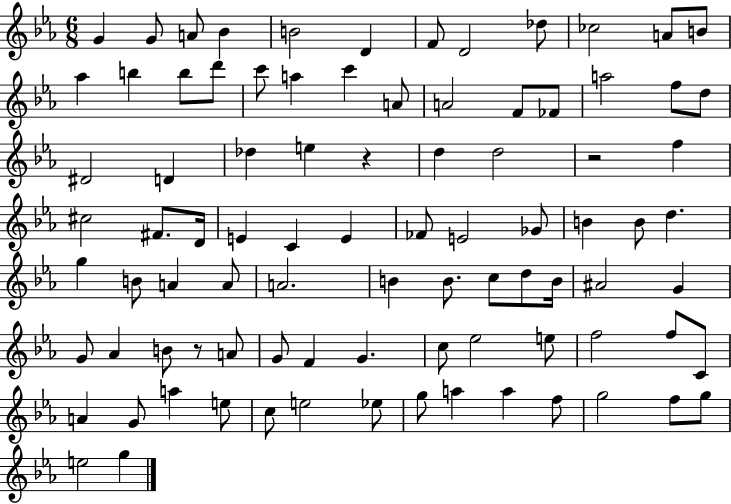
G4/q G4/e A4/e Bb4/q B4/h D4/q F4/e D4/h Db5/e Cb5/h A4/e B4/e Ab5/q B5/q B5/e D6/e C6/e A5/q C6/q A4/e A4/h F4/e Fb4/e A5/h F5/e D5/e D#4/h D4/q Db5/q E5/q R/q D5/q D5/h R/h F5/q C#5/h F#4/e. D4/s E4/q C4/q E4/q Fb4/e E4/h Gb4/e B4/q B4/e D5/q. G5/q B4/e A4/q A4/e A4/h. B4/q B4/e. C5/e D5/e B4/s A#4/h G4/q G4/e Ab4/q B4/e R/e A4/e G4/e F4/q G4/q. C5/e Eb5/h E5/e F5/h F5/e C4/e A4/q G4/e A5/q E5/e C5/e E5/h Eb5/e G5/e A5/q A5/q F5/e G5/h F5/e G5/e E5/h G5/q